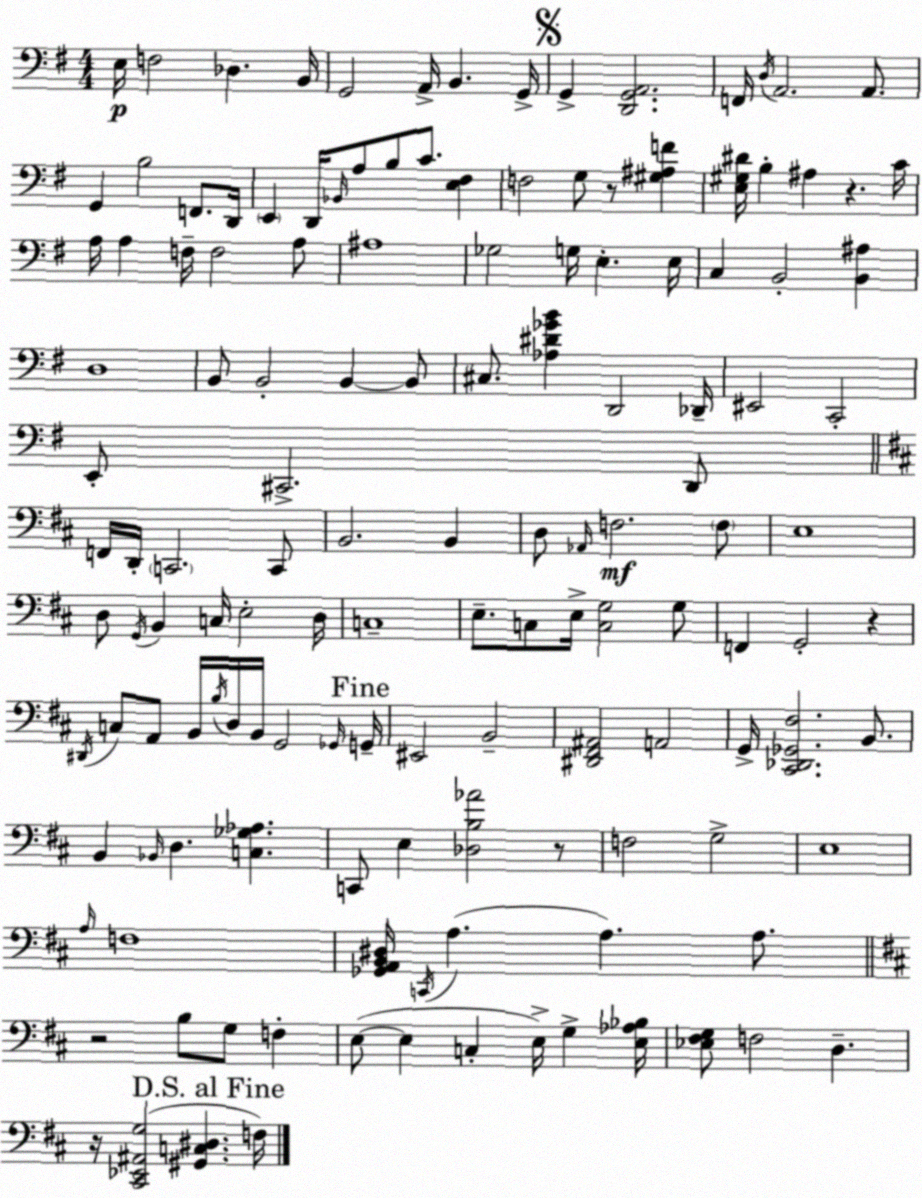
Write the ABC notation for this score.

X:1
T:
M:4/4
L:1/8
K:Em clef=bass
!p!E,/2 =F,4 _D,3 B,,/2 | G,,4 !accent!A,,/2 B,,3 !accent!G,,/2 !segno!| !accent!G,,2 [D,,G,,A,,]6 | =F,,/2 {/D,/2} A,,6 A,,3/2 |
G,,2 B,4 =F,,3/2 D,,/2 | E,,2 D,,/2 {_B,,/2} A, =B, C3/2 [E,F,]2 | =F,4 G, z [^G,^A,=F]2 | [E,^G,^D]/2 .B,2 ^A,2 z3 C/2 |
A,/2 A,2 !tenuto!=F,/2 =F,4 A, | ^A,8 | _G,4 =G,/2 .E,3 E,/2 | C,2 .B,,4 [B,,^A,]2 |
D,8 | B,, .B,,4 B,,2- B,, | ^C,3/2 [_A,^D_GB]2 =D,,4 !tenuto!_D,,/2 | ^E,,4 .C,,4 |
.E,, !accent!^C,,6 D,, ||
K:Bm clef=bass
=F,,/2 .D,,/2 =C,,6 =C,, | B,,6 B,,2 | D, {_A,,/2} !mf!=F,6 =F, | E,8 |
D, {/G,,/2} B,,2 =C,/2 .E,4 D,/2 | !tenuto!=C,8 | !tenuto!E,3/2 =C, !accent!E,/2 [=C,G,]4 G, | =F,,2 .G,,4 z2 |
{/^D,,/2} =C, A,, B,,/2 {/B,/2} =D,/2 B,,/2 G,,4 {_G,,/2} !tenuto!=G,,/2 "^Fine"| ^E,,4 !tenuto!B,,4 | [^D,,F,,^A,,]4 =A,,4 | !accent!G,,/2 [C,,_D,,_G,,F,]6 B,,3/2 |
B,,2 {_B,,/2} D,3 [=C,_G,_A,]3 | =C,, E,2 [_D,B,_A]4 z | =F,4 !accent!G,4 | E,8 |
{A,/2} =F,8 | [_G,,A,,B,,^D,]/2 {/=C,,/2} (A,3 A,3) A,3/2 ||
K:Bm clef=bass
z4 B, G, .=F,2 | (E,- E,2 .=C,2 !accent!E,/2) !accent!G,2 [E,_A,_B,]/2 | [_E,F,G,] =F,4 !tenuto!D,3 | z/2 ([C,,_E,,^A,,G,]4 [^G,,=C,^D,]3 =F,/2) "^D.S. al Fine"|]